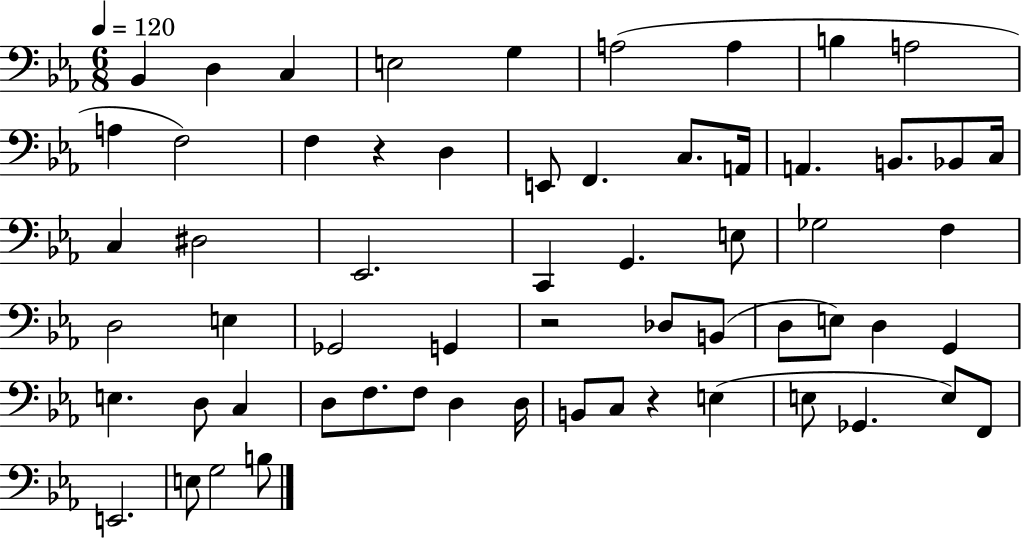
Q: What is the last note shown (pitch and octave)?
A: B3